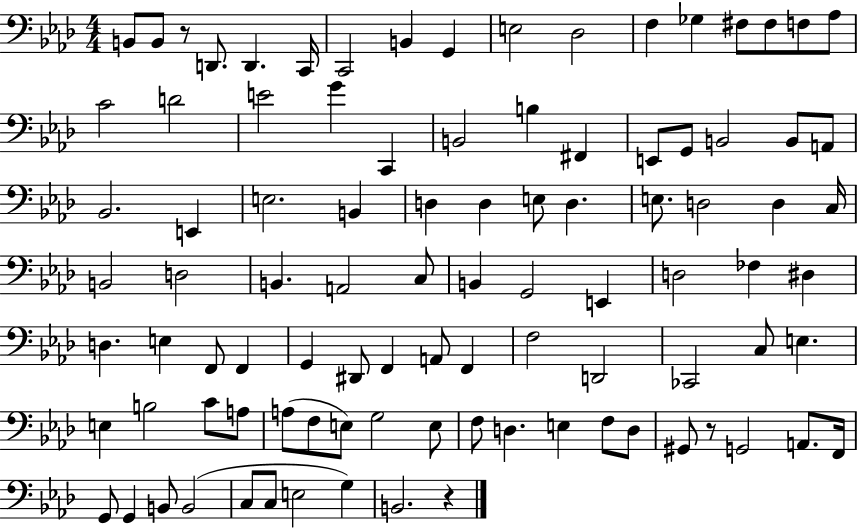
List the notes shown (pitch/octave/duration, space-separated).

B2/e B2/e R/e D2/e. D2/q. C2/s C2/h B2/q G2/q E3/h Db3/h F3/q Gb3/q F#3/e F#3/e F3/e Ab3/e C4/h D4/h E4/h G4/q C2/q B2/h B3/q F#2/q E2/e G2/e B2/h B2/e A2/e Bb2/h. E2/q E3/h. B2/q D3/q D3/q E3/e D3/q. E3/e. D3/h D3/q C3/s B2/h D3/h B2/q. A2/h C3/e B2/q G2/h E2/q D3/h Fb3/q D#3/q D3/q. E3/q F2/e F2/q G2/q D#2/e F2/q A2/e F2/q F3/h D2/h Cb2/h C3/e E3/q. E3/q B3/h C4/e A3/e A3/e F3/e E3/e G3/h E3/e F3/e D3/q. E3/q F3/e D3/e G#2/e R/e G2/h A2/e. F2/s G2/e G2/q B2/e B2/h C3/e C3/e E3/h G3/q B2/h. R/q